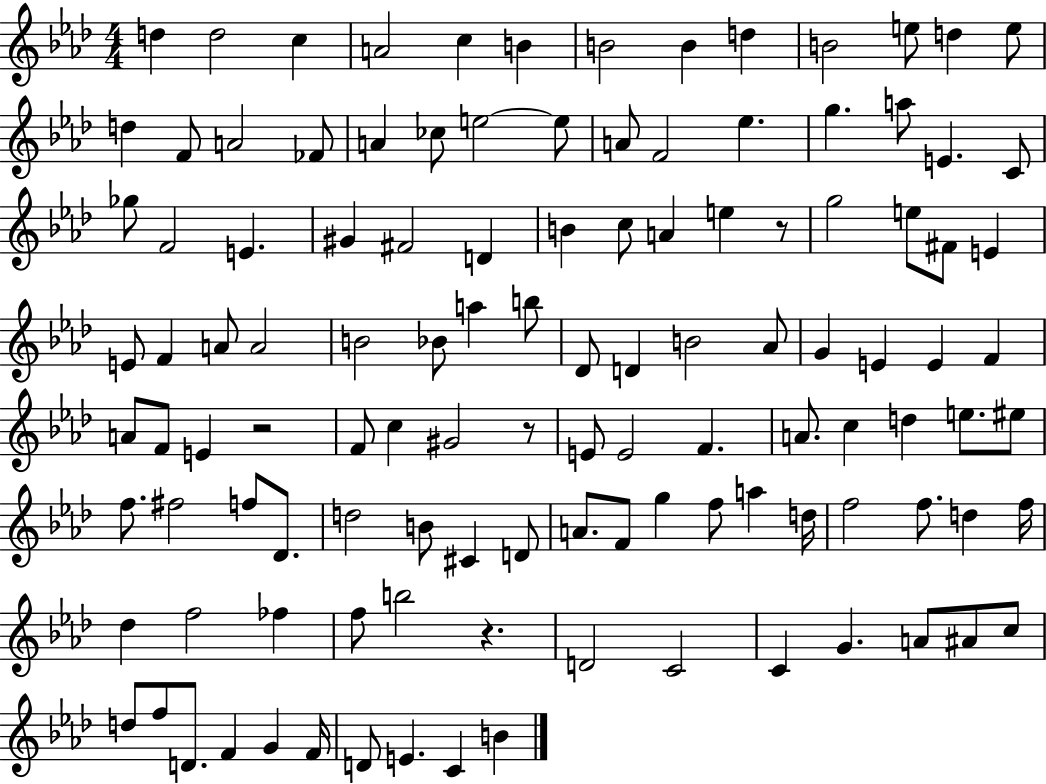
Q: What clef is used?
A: treble